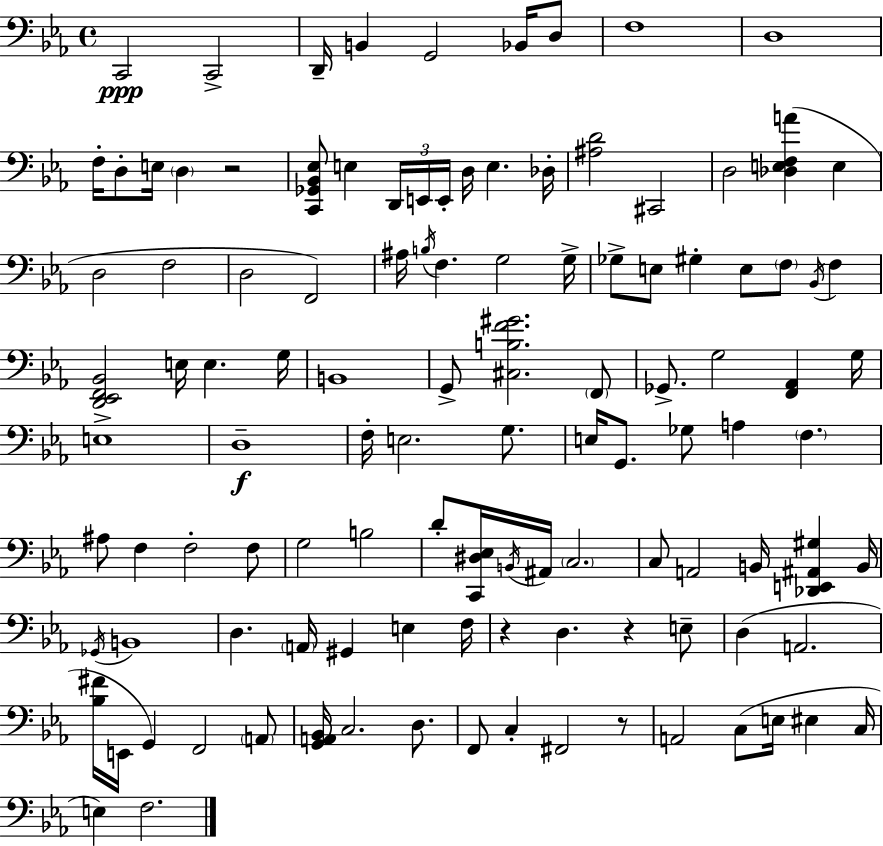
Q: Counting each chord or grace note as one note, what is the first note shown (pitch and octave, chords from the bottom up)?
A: C2